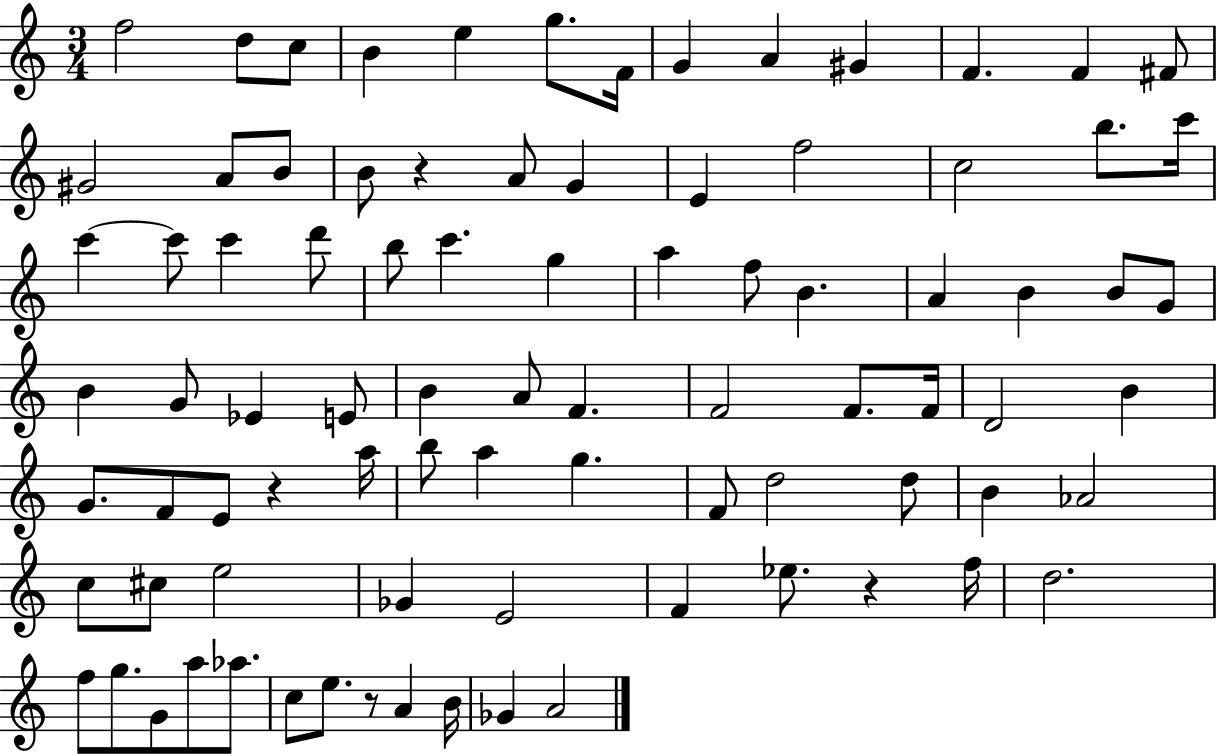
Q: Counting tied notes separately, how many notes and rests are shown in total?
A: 86